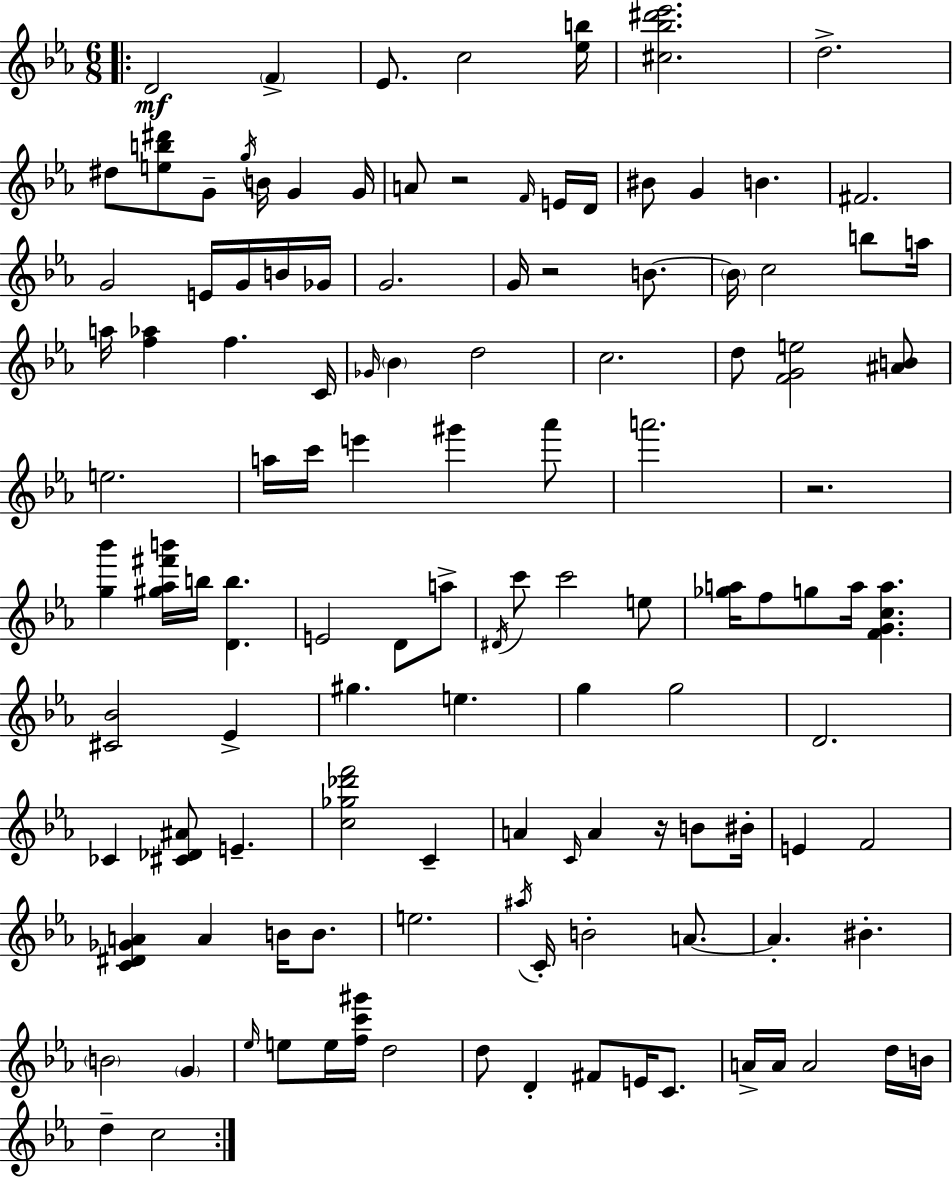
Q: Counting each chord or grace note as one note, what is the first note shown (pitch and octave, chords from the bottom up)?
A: D4